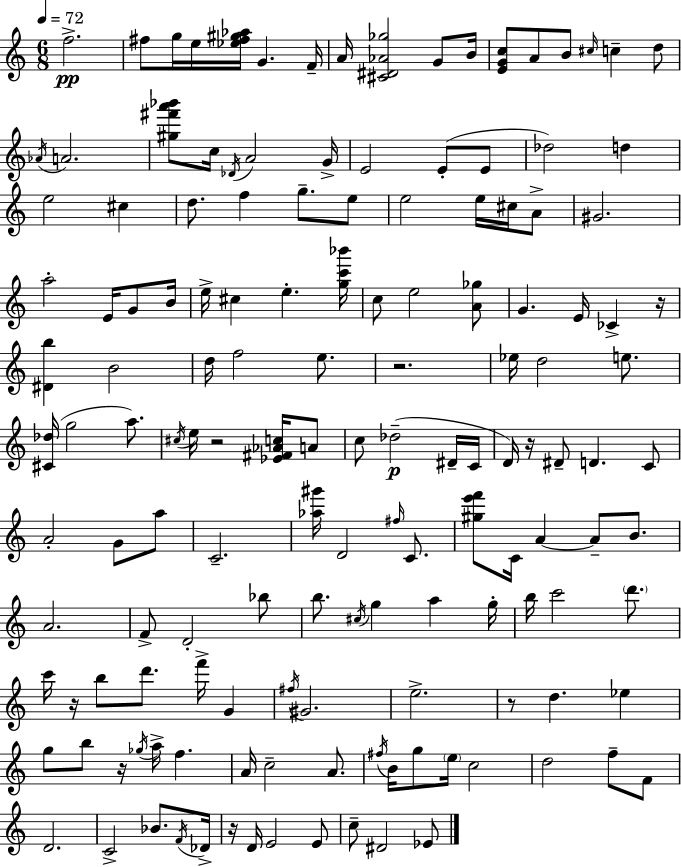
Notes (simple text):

F5/h. F#5/e G5/s E5/s [Eb5,F#5,G#5,Ab5]/s G4/q. F4/s A4/s [C#4,D#4,Ab4,Gb5]/h G4/e B4/s [E4,G4,C5]/e A4/e B4/e {C#5/s} C5/q D5/e {Ab4/s} A4/h. [G#5,F#6,A6,Bb6]/e C5/s {Db4/s} A4/h G4/s E4/h E4/e E4/e Db5/h D5/q E5/h C#5/q D5/e. F5/q G5/e. E5/e E5/h E5/s C#5/s A4/e G#4/h. A5/h E4/s G4/e B4/s E5/s C#5/q E5/q. [G5,C6,Bb6]/s C5/e E5/h [A4,Gb5]/e G4/q. E4/s Cb4/q R/s [D#4,B5]/q B4/h D5/s F5/h E5/e. R/h. Eb5/s D5/h E5/e. [C#4,Db5]/s G5/h A5/e. {C#5/s} E5/s R/h [Eb4,F#4,Ab4,C5]/s A4/e C5/e Db5/h D#4/s C4/s D4/s R/s D#4/e D4/q. C4/e A4/h G4/e A5/e C4/h. [Ab5,G#6]/s D4/h {F#5/s} C4/e. [G#5,E6,F6]/e C4/s A4/q A4/e B4/e. A4/h. F4/e D4/h Bb5/e B5/e. {C#5/s} G5/q A5/q G5/s B5/s C6/h D6/e. C6/s R/s B5/e D6/e. F6/s G4/q {F#5/s} G#4/h. E5/h. R/e D5/q. Eb5/q G5/e B5/e R/s {Gb5/s} A5/s F5/q. A4/s C5/h A4/e. {F#5/s} B4/s G5/e E5/s C5/h D5/h F5/e F4/e D4/h. C4/h Bb4/e. {F4/s} Db4/s R/s D4/s E4/h E4/e C5/e D#4/h Eb4/e